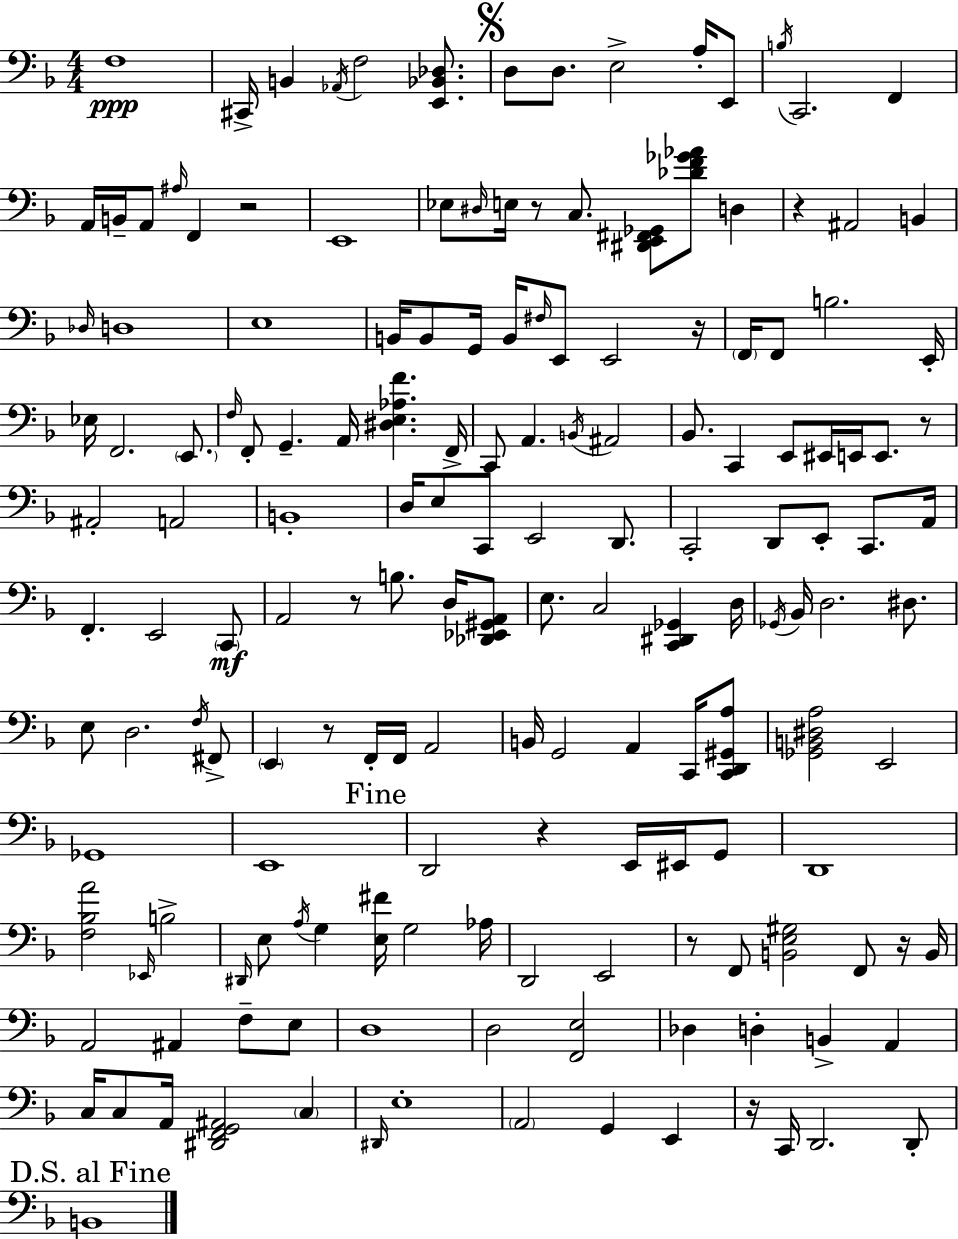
F3/w C#2/s B2/q {Ab2/s} F3/h [E2,Bb2,Db3]/e. D3/e D3/e. E3/h A3/s E2/e {B3/s} C2/h. F2/q A2/s B2/s A2/e {A#3/s} F2/q R/h E2/w Eb3/e {D#3/s} E3/s R/e C3/e. [D#2,E2,F#2,Gb2]/e [Db4,F4,Gb4,Ab4]/e D3/q R/q A#2/h B2/q {Db3/s} D3/w E3/w B2/s B2/e G2/s B2/s {F#3/s} E2/e E2/h R/s F2/s F2/e B3/h. E2/s Eb3/s F2/h. E2/e. {F3/s} F2/e G2/q. A2/s [D#3,E3,Ab3,F4]/q. F2/s C2/e A2/q. {B2/s} A#2/h Bb2/e. C2/q E2/e E#2/s E2/s E2/e. R/e A#2/h A2/h B2/w D3/s E3/e C2/e E2/h D2/e. C2/h D2/e E2/e C2/e. A2/s F2/q. E2/h C2/e A2/h R/e B3/e. D3/s [Db2,Eb2,G#2,A2]/e E3/e. C3/h [C2,D#2,Gb2]/q D3/s {Gb2/s} Bb2/s D3/h. D#3/e. E3/e D3/h. {F3/s} F#2/e E2/q R/e F2/s F2/s A2/h B2/s G2/h A2/q C2/s [C2,D2,G#2,A3]/e [Gb2,B2,D#3,A3]/h E2/h Gb2/w E2/w D2/h R/q E2/s E#2/s G2/e D2/w [F3,Bb3,A4]/h {Eb2/s} B3/h {D#2/s} E3/e {A3/s} G3/q [E3,F#4]/s G3/h Ab3/s D2/h E2/h R/e F2/e [B2,E3,G#3]/h F2/e R/s B2/s A2/h A#2/q F3/e E3/e D3/w D3/h [F2,E3]/h Db3/q D3/q B2/q A2/q C3/s C3/e A2/s [D#2,F2,G2,A#2]/h C3/q {D#2/s} E3/w A2/h G2/q E2/q R/s C2/s D2/h. D2/e B2/w